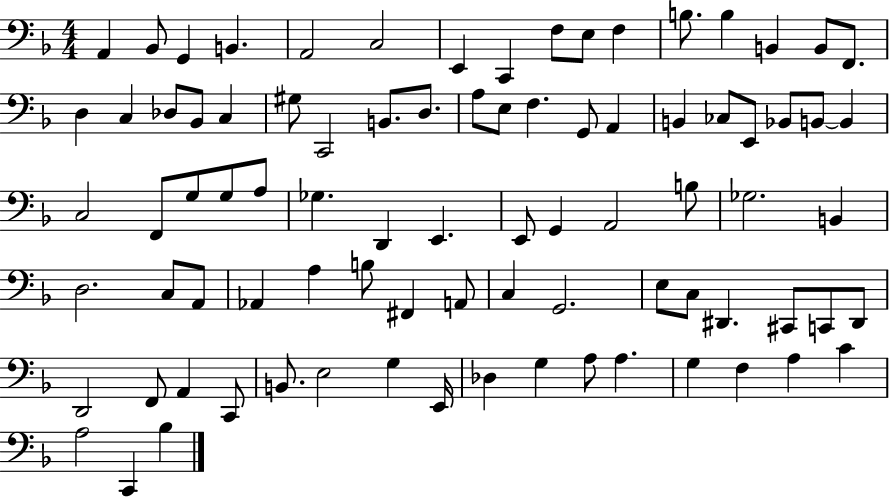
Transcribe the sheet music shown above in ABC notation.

X:1
T:
M:4/4
L:1/8
K:F clef=bass
A,,2 B,, G,,2 =B,,3 | A,,4 C,4 | E,,2 C,,2 F, E, F,2 | =B,3/2 =B,2 =B,,2 =B,, F,,3/2 |
D,2 C,2 _D, B,, C,2 | ^G, C,,4 =B,,3/2 D,3/2 | A, E, F,3 G,, A,,2 | =B,,2 _C, E,, _B,, =B,,- =B,,2 |
C,4 F,, G, G, A, | _G,3 D,,2 E,,3 | E,, G,,2 A,,4 =B, | _G,6 =B,,2 |
D,6 C, A,, | _A,,2 =A,2 =B, ^F,,2 =A,, | C,2 G,,6 | E, C, ^D,,3 ^C,, =C,, ^D,, |
D,,4 F,, A,,2 C,, | =B,,3/2 E,4 G,2 E,,/2 | _D,2 G,2 A, A,3 | G,2 F,2 A,2 C2 |
A,4 C,,2 B,2 |]